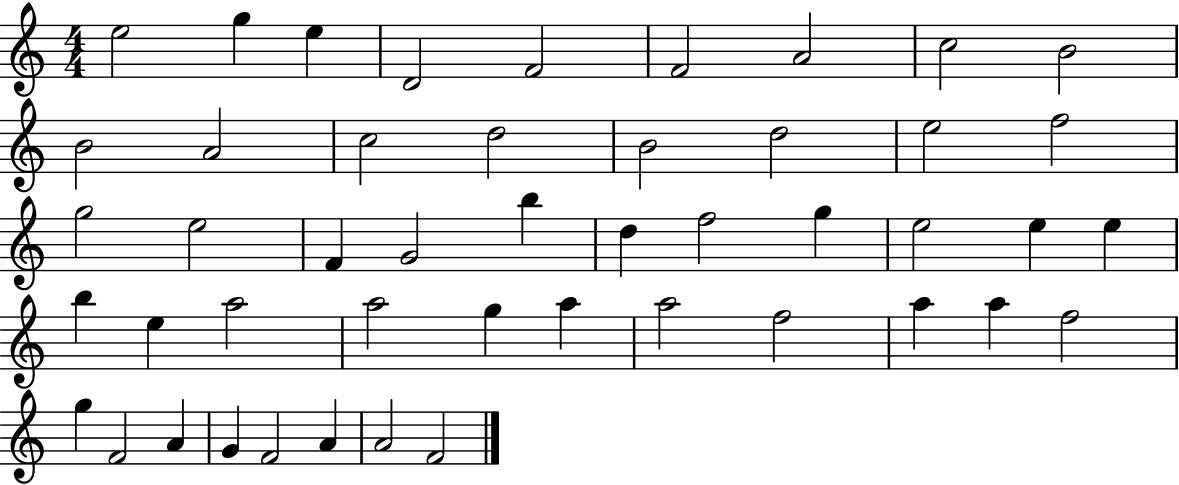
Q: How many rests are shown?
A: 0